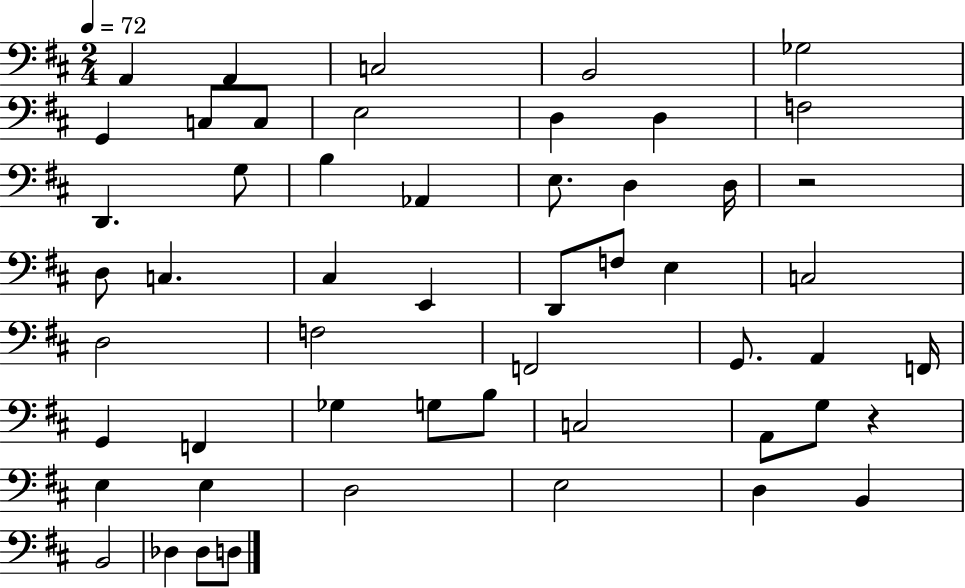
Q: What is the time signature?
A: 2/4